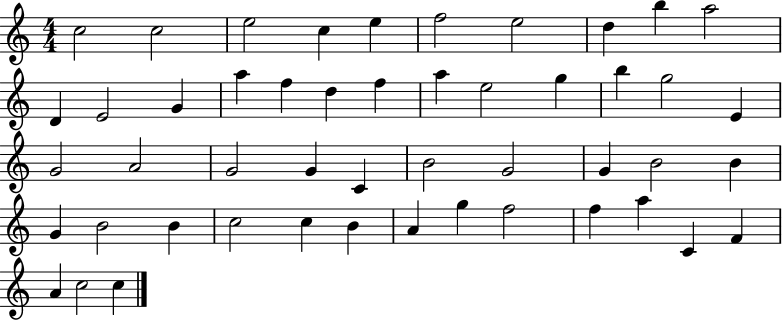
{
  \clef treble
  \numericTimeSignature
  \time 4/4
  \key c \major
  c''2 c''2 | e''2 c''4 e''4 | f''2 e''2 | d''4 b''4 a''2 | \break d'4 e'2 g'4 | a''4 f''4 d''4 f''4 | a''4 e''2 g''4 | b''4 g''2 e'4 | \break g'2 a'2 | g'2 g'4 c'4 | b'2 g'2 | g'4 b'2 b'4 | \break g'4 b'2 b'4 | c''2 c''4 b'4 | a'4 g''4 f''2 | f''4 a''4 c'4 f'4 | \break a'4 c''2 c''4 | \bar "|."
}